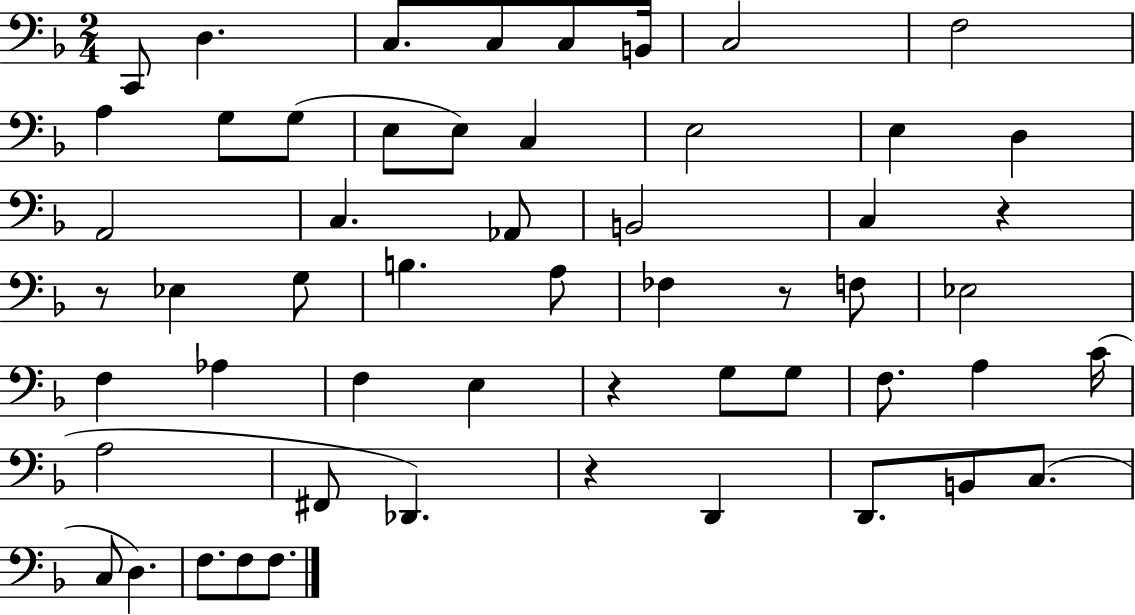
{
  \clef bass
  \numericTimeSignature
  \time 2/4
  \key f \major
  c,8 d4. | c8. c8 c8 b,16 | c2 | f2 | \break a4 g8 g8( | e8 e8) c4 | e2 | e4 d4 | \break a,2 | c4. aes,8 | b,2 | c4 r4 | \break r8 ees4 g8 | b4. a8 | fes4 r8 f8 | ees2 | \break f4 aes4 | f4 e4 | r4 g8 g8 | f8. a4 c'16( | \break a2 | fis,8 des,4.) | r4 d,4 | d,8. b,8 c8.( | \break c8 d4.) | f8. f8 f8. | \bar "|."
}